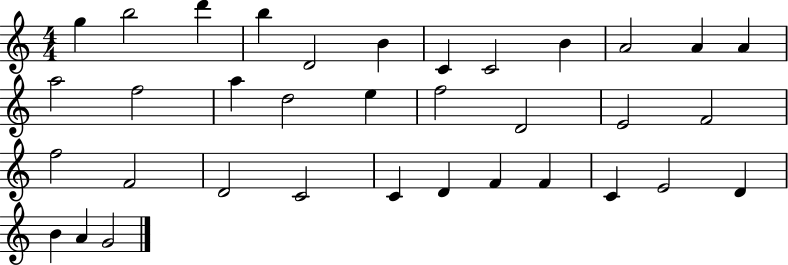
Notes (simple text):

G5/q B5/h D6/q B5/q D4/h B4/q C4/q C4/h B4/q A4/h A4/q A4/q A5/h F5/h A5/q D5/h E5/q F5/h D4/h E4/h F4/h F5/h F4/h D4/h C4/h C4/q D4/q F4/q F4/q C4/q E4/h D4/q B4/q A4/q G4/h